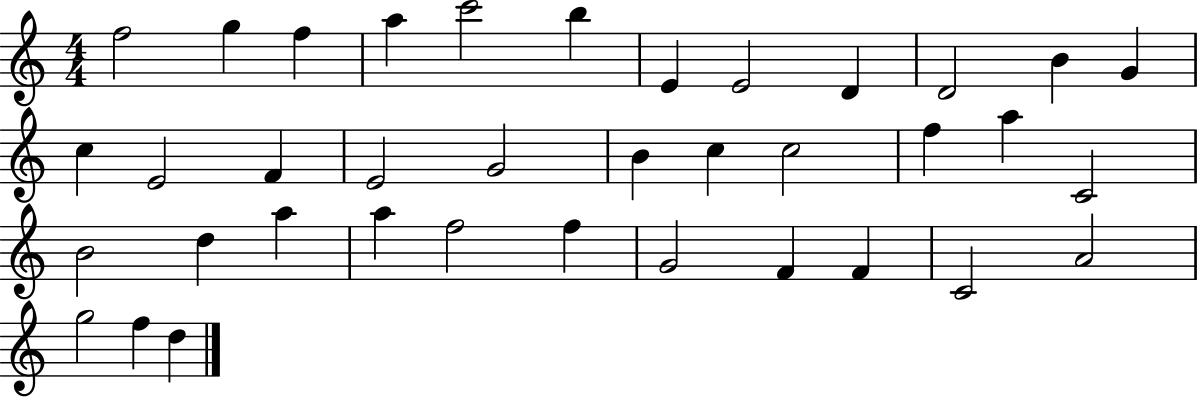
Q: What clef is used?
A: treble